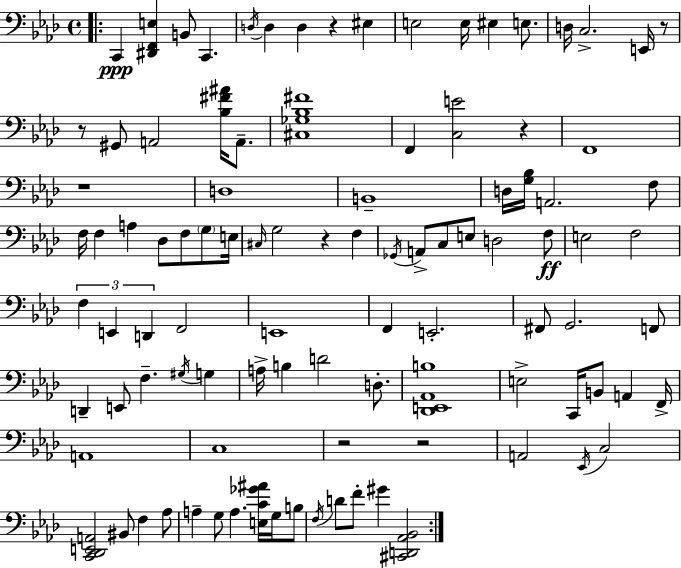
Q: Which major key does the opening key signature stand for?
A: Ab major